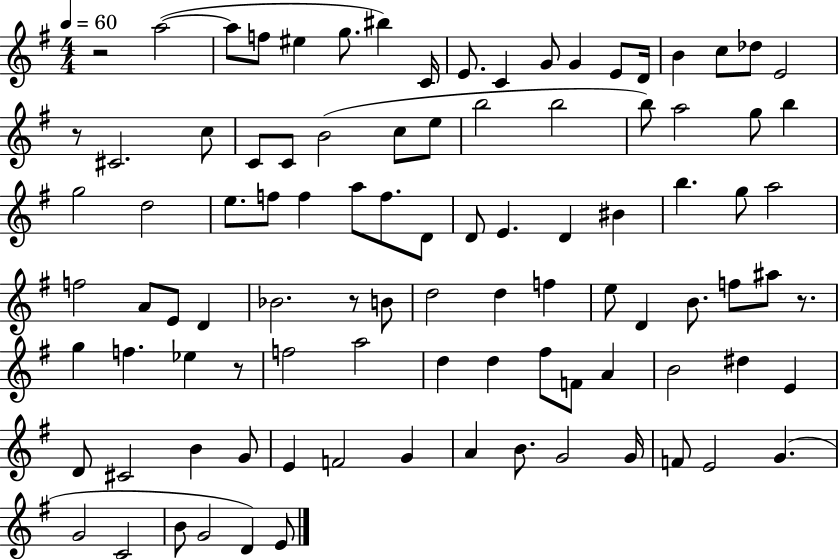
R/h A5/h A5/e F5/e E#5/q G5/e. B#5/q C4/s E4/e. C4/q G4/e G4/q E4/e D4/s B4/q C5/e Db5/e E4/h R/e C#4/h. C5/e C4/e C4/e B4/h C5/e E5/e B5/h B5/h B5/e A5/h G5/e B5/q G5/h D5/h E5/e. F5/e F5/q A5/e F5/e. D4/e D4/e E4/q. D4/q B#4/q B5/q. G5/e A5/h F5/h A4/e E4/e D4/q Bb4/h. R/e B4/e D5/h D5/q F5/q E5/e D4/q B4/e. F5/e A#5/e R/e. G5/q F5/q. Eb5/q R/e F5/h A5/h D5/q D5/q F#5/e F4/e A4/q B4/h D#5/q E4/q D4/e C#4/h B4/q G4/e E4/q F4/h G4/q A4/q B4/e. G4/h G4/s F4/e E4/h G4/q. G4/h C4/h B4/e G4/h D4/q E4/e